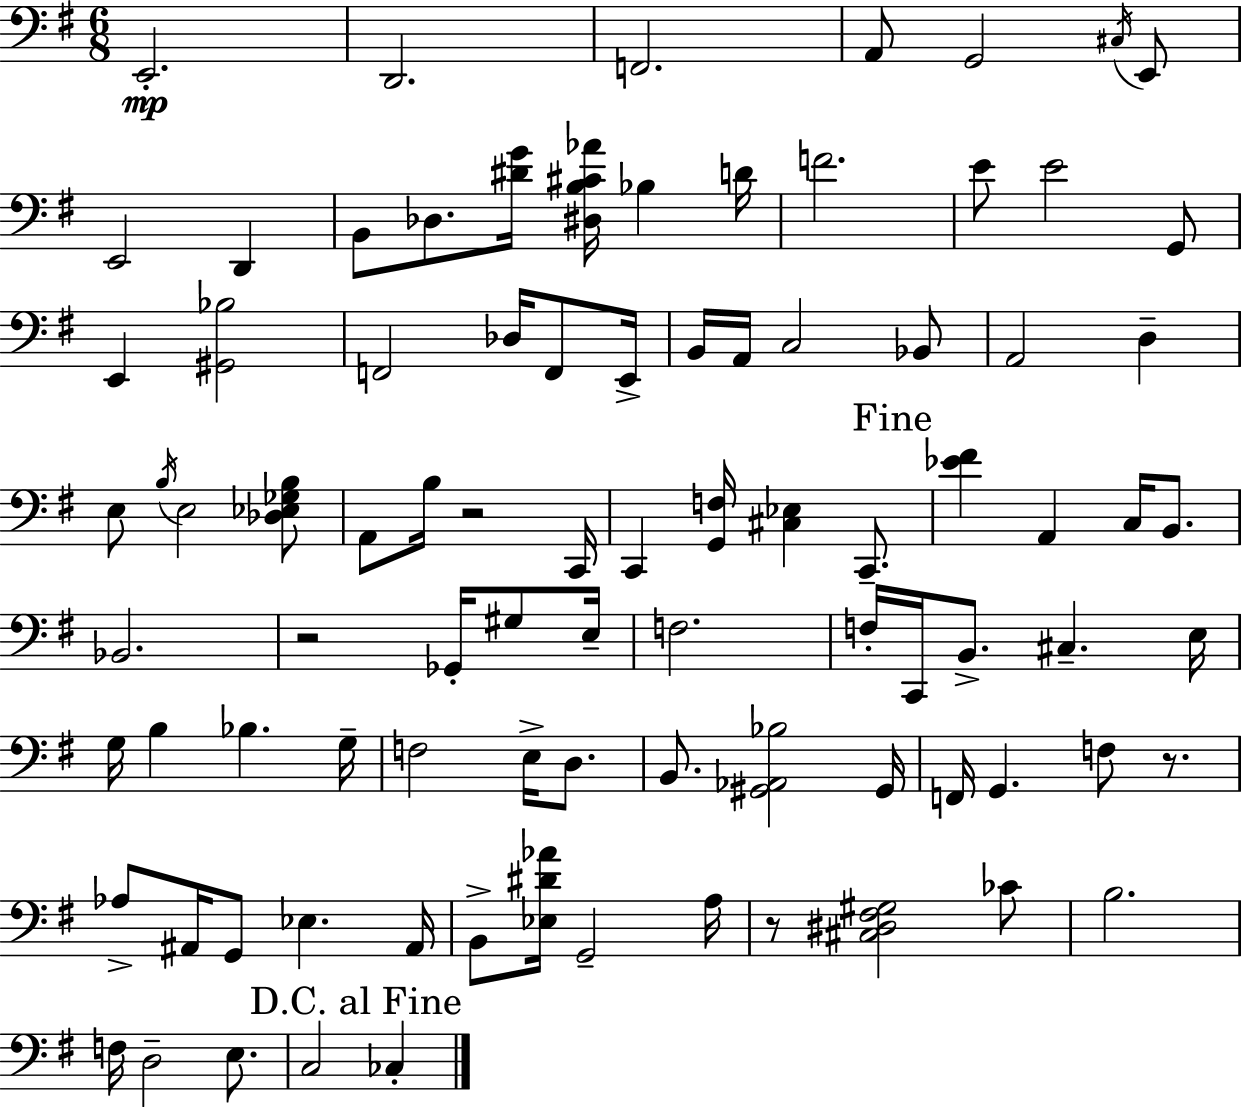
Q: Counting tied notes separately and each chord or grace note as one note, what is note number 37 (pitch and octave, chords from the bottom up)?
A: B3